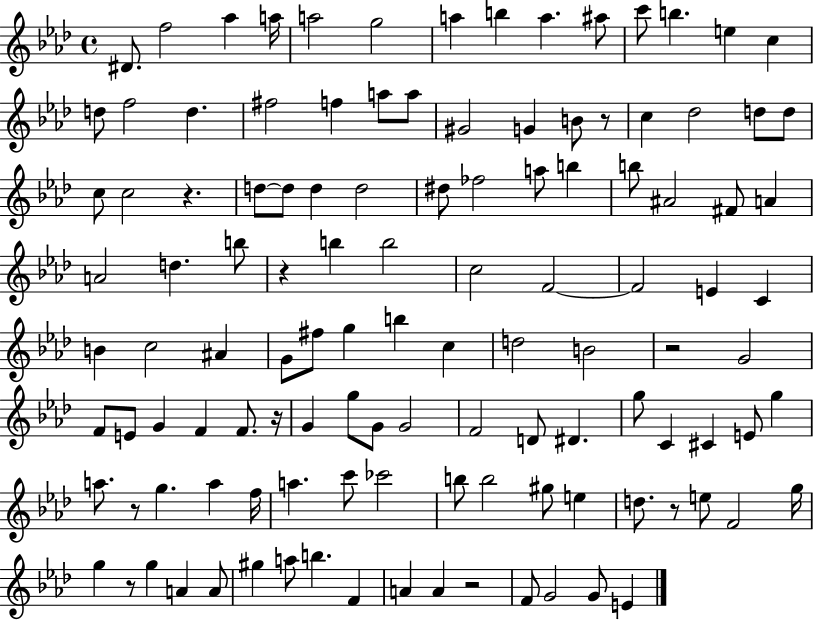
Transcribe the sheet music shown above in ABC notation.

X:1
T:
M:C
L:1/8
K:Ab
^D3/2 f4 a2 =a/2 | =a4 g4 | =a2 =b2 =a3 ^a | c' =b3 =e2 c2 |
=d f4 =d3 | ^f4 =f2 =a =a | ^G4 =G2 =B z | c2 d4 =d =d |
c c4 z3 | =d- =d =d2 =d4 | ^d _f4 =a =b2 | =b ^A4 ^F =A2 |
=A4 =d3 =b | z2 =b2 =b4 | c4 F4- | F4 =E2 C2 |
=B2 c4 ^A2 | G ^f g2 =b2 c2 | =d4 =B4 | z4 G4 |
F =E G2 F2 F3/2 z/2 | G2 g G G4 | F4 =D ^D3 | g C2 ^C2 =E g2 |
=a3/2 z g3 =a2 f/2 | =a3 c' _c'4 | =b =b4 ^g =e2 | =d3/2 z =e F4 g/2 |
g2 z g2 =A2 =A | ^g2 =a =b3 F2 | =A2 =A2 z4 | F G4 G =E2 |]